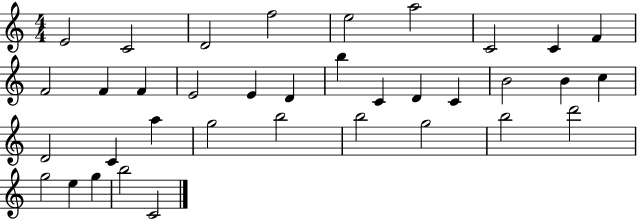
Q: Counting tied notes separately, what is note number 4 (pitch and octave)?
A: F5